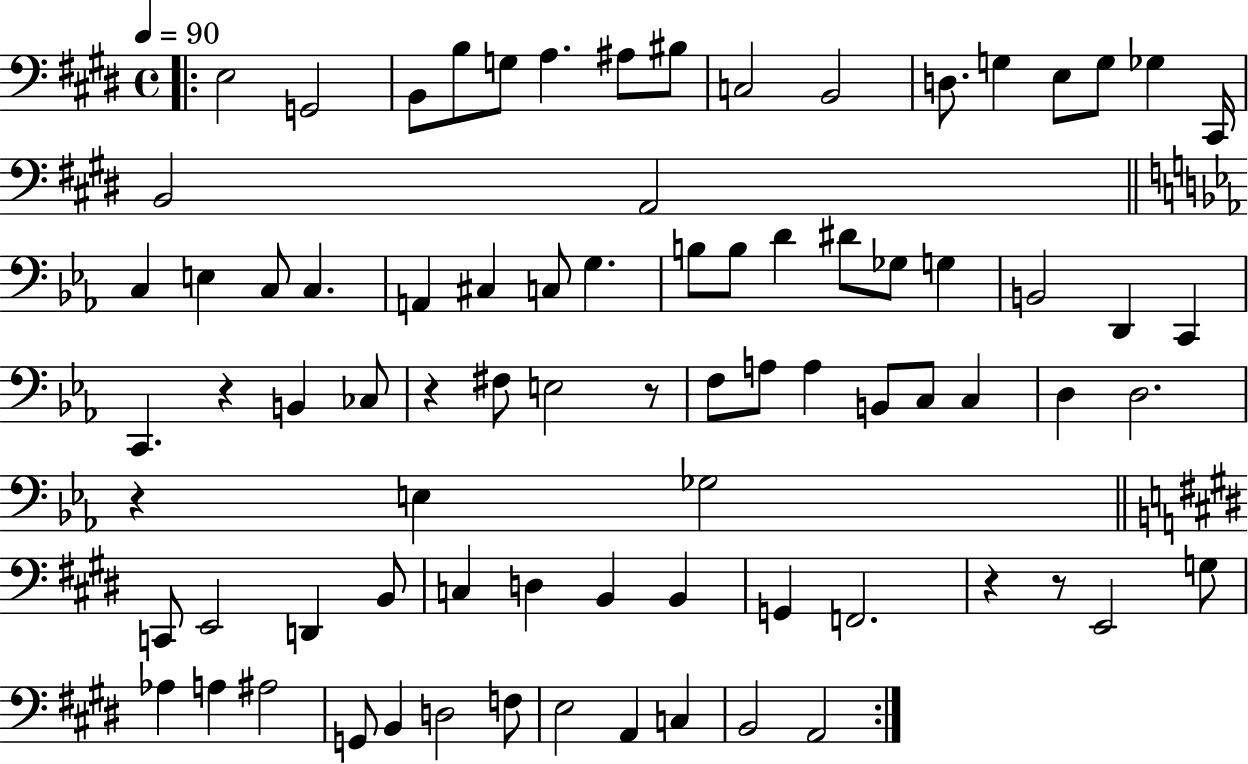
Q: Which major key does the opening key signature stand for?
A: E major